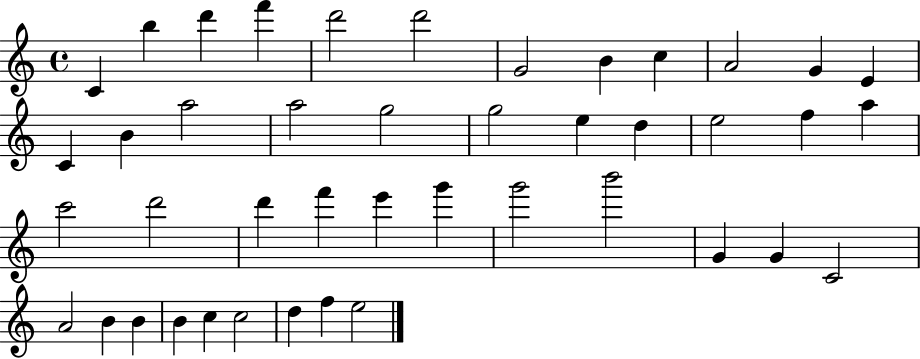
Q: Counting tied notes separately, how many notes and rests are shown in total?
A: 43